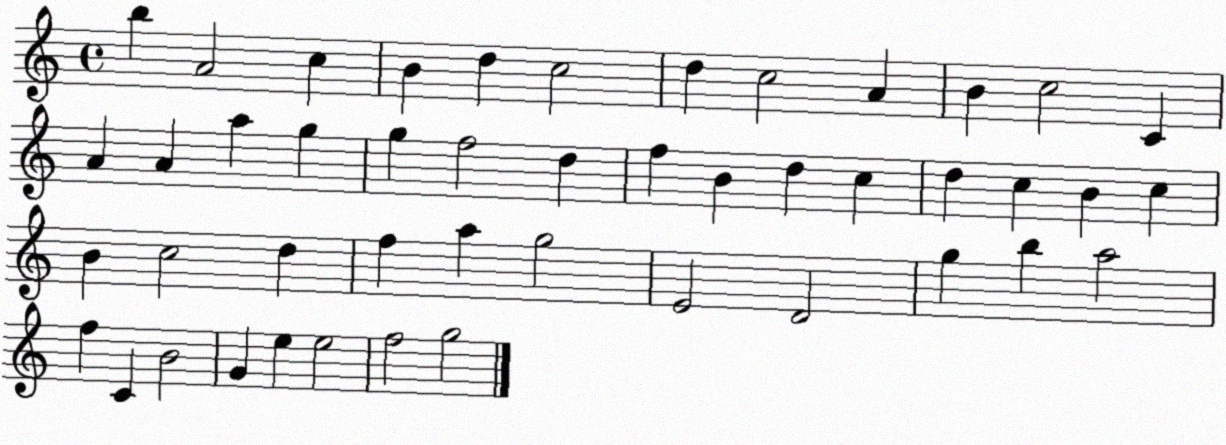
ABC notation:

X:1
T:
M:C
L:1/8
K:C
b2 A4 c2 | B2 d2 c4 | d2 c4 A2 | B2 c4 C2 |
A2 A2 a2 g2 | g2 f4 d2 | f2 B2 d2 c2 | d2 c2 B2 c2 |
B2 c4 d2 | f2 a2 g4 | E4 D4 | g2 b2 a4 |
f2 C2 B4 | G2 e2 e4 | f4 g4 |]